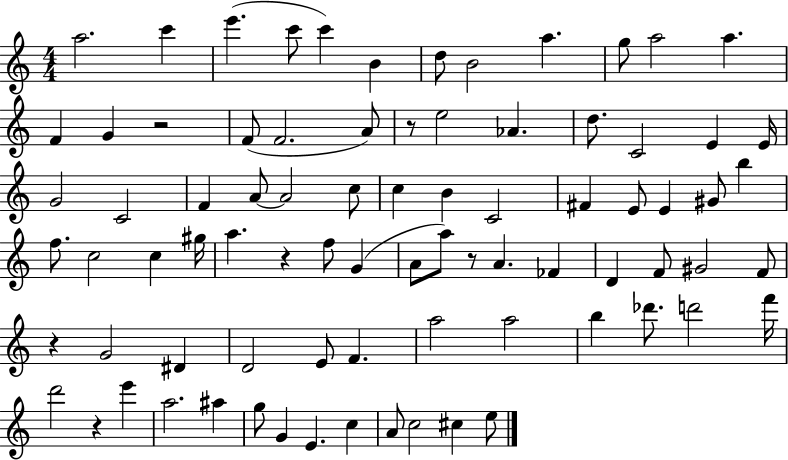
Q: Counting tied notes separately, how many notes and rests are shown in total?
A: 81